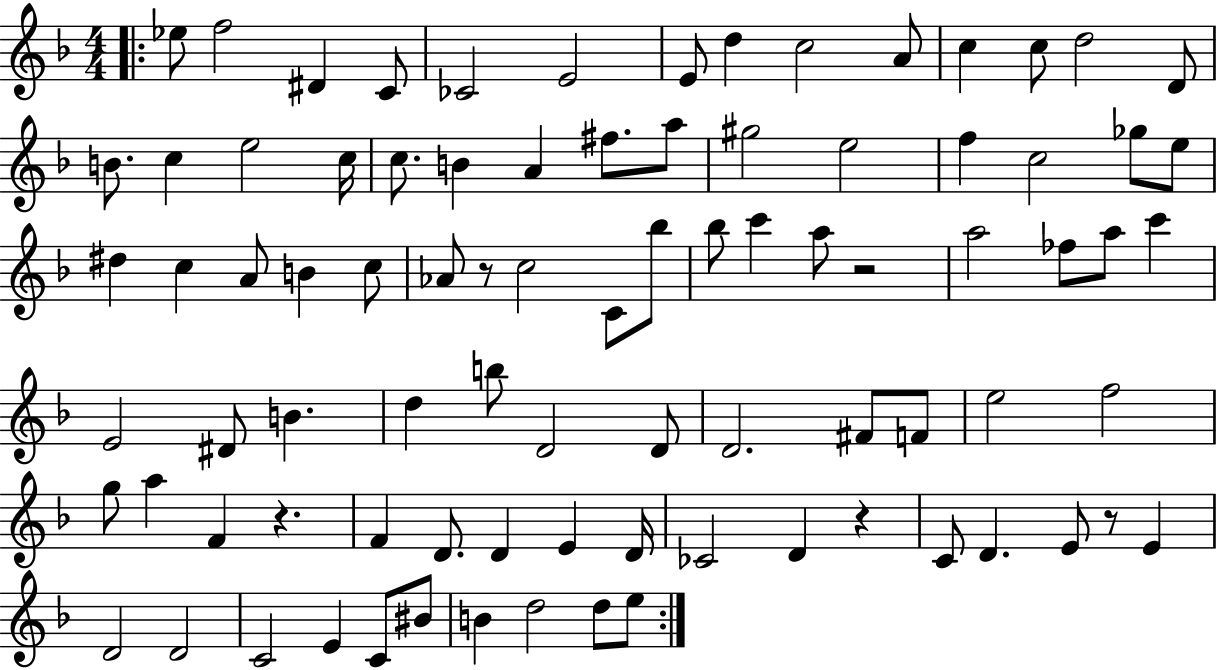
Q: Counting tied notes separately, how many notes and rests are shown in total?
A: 86